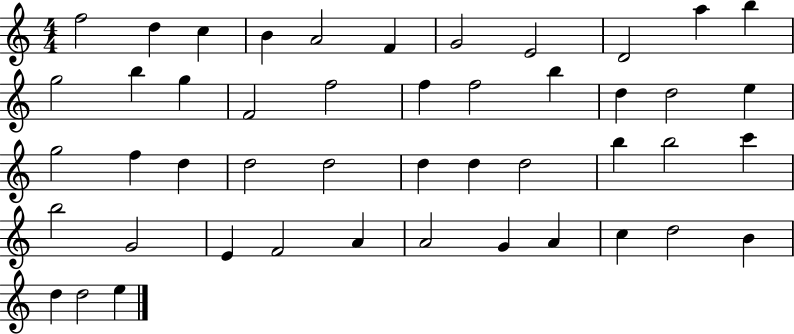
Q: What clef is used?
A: treble